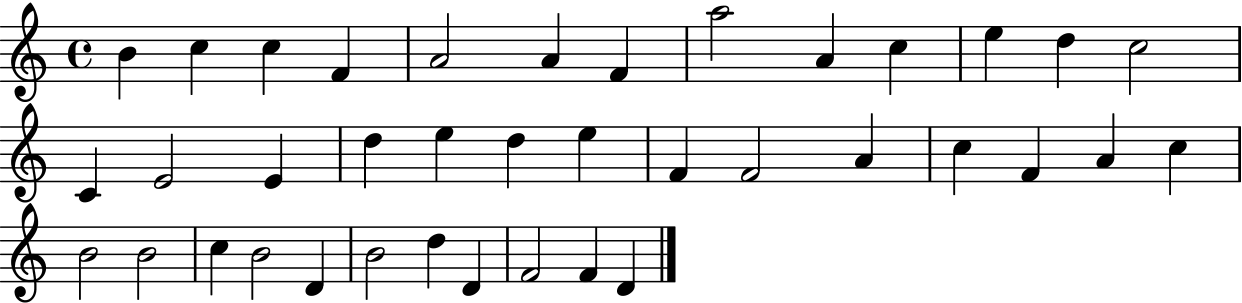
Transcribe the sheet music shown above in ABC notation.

X:1
T:
M:C
L:1/8
K:C
B2 c2 c2 F2 | A4 A2 F2 | a4 A2 c2 | e2 d2 c4 |
C2 E4 E2 | d2 e2 d2 e2 | F2 F4 A2 | c2 F2 A2 c2 |
B4 B4 | c2 B4 D2 | B4 d2 D2 | F4 F2 D2 |]